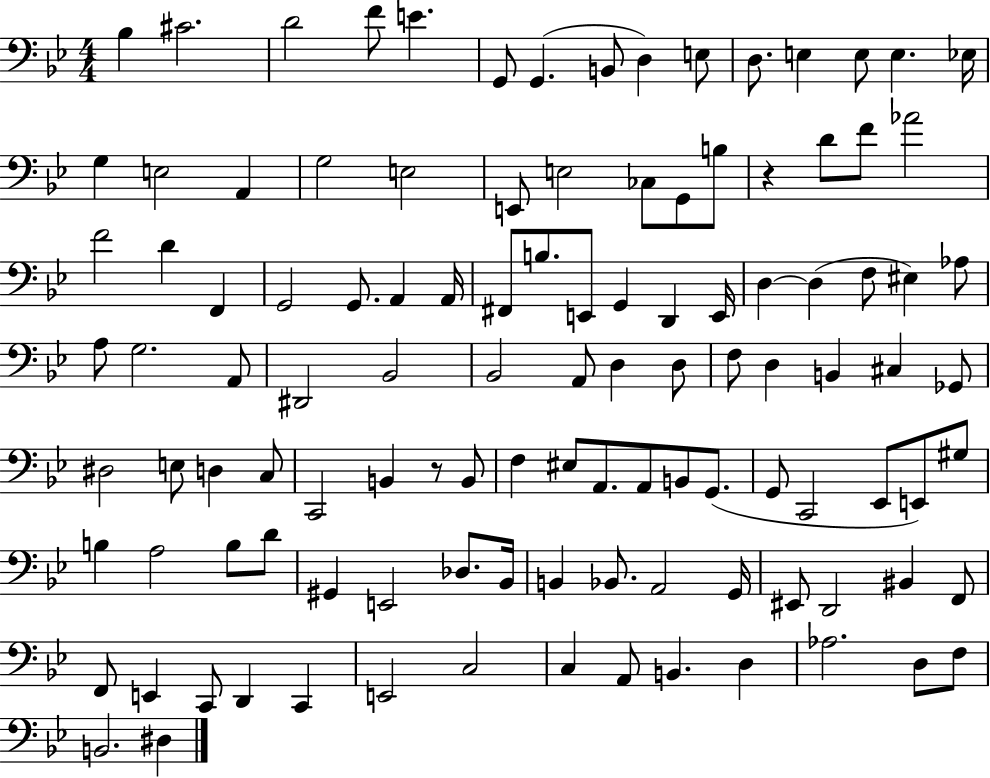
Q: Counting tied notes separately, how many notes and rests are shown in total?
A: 112